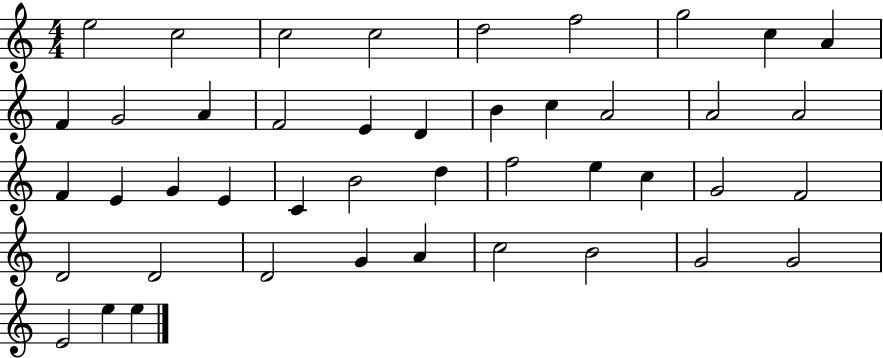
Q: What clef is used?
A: treble